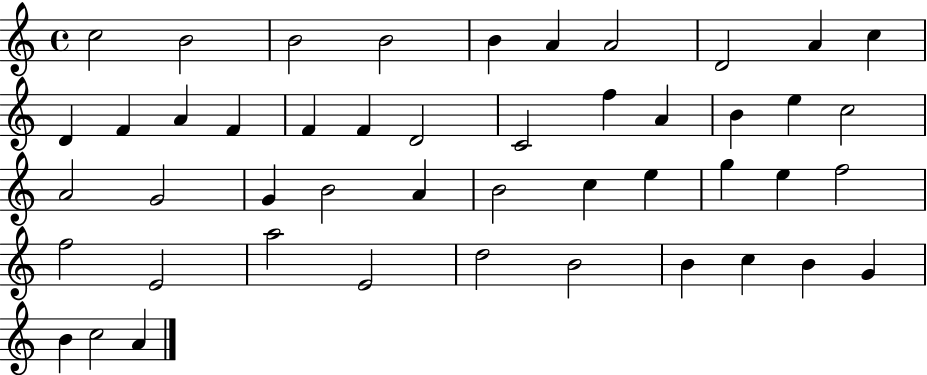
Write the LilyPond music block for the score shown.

{
  \clef treble
  \time 4/4
  \defaultTimeSignature
  \key c \major
  c''2 b'2 | b'2 b'2 | b'4 a'4 a'2 | d'2 a'4 c''4 | \break d'4 f'4 a'4 f'4 | f'4 f'4 d'2 | c'2 f''4 a'4 | b'4 e''4 c''2 | \break a'2 g'2 | g'4 b'2 a'4 | b'2 c''4 e''4 | g''4 e''4 f''2 | \break f''2 e'2 | a''2 e'2 | d''2 b'2 | b'4 c''4 b'4 g'4 | \break b'4 c''2 a'4 | \bar "|."
}